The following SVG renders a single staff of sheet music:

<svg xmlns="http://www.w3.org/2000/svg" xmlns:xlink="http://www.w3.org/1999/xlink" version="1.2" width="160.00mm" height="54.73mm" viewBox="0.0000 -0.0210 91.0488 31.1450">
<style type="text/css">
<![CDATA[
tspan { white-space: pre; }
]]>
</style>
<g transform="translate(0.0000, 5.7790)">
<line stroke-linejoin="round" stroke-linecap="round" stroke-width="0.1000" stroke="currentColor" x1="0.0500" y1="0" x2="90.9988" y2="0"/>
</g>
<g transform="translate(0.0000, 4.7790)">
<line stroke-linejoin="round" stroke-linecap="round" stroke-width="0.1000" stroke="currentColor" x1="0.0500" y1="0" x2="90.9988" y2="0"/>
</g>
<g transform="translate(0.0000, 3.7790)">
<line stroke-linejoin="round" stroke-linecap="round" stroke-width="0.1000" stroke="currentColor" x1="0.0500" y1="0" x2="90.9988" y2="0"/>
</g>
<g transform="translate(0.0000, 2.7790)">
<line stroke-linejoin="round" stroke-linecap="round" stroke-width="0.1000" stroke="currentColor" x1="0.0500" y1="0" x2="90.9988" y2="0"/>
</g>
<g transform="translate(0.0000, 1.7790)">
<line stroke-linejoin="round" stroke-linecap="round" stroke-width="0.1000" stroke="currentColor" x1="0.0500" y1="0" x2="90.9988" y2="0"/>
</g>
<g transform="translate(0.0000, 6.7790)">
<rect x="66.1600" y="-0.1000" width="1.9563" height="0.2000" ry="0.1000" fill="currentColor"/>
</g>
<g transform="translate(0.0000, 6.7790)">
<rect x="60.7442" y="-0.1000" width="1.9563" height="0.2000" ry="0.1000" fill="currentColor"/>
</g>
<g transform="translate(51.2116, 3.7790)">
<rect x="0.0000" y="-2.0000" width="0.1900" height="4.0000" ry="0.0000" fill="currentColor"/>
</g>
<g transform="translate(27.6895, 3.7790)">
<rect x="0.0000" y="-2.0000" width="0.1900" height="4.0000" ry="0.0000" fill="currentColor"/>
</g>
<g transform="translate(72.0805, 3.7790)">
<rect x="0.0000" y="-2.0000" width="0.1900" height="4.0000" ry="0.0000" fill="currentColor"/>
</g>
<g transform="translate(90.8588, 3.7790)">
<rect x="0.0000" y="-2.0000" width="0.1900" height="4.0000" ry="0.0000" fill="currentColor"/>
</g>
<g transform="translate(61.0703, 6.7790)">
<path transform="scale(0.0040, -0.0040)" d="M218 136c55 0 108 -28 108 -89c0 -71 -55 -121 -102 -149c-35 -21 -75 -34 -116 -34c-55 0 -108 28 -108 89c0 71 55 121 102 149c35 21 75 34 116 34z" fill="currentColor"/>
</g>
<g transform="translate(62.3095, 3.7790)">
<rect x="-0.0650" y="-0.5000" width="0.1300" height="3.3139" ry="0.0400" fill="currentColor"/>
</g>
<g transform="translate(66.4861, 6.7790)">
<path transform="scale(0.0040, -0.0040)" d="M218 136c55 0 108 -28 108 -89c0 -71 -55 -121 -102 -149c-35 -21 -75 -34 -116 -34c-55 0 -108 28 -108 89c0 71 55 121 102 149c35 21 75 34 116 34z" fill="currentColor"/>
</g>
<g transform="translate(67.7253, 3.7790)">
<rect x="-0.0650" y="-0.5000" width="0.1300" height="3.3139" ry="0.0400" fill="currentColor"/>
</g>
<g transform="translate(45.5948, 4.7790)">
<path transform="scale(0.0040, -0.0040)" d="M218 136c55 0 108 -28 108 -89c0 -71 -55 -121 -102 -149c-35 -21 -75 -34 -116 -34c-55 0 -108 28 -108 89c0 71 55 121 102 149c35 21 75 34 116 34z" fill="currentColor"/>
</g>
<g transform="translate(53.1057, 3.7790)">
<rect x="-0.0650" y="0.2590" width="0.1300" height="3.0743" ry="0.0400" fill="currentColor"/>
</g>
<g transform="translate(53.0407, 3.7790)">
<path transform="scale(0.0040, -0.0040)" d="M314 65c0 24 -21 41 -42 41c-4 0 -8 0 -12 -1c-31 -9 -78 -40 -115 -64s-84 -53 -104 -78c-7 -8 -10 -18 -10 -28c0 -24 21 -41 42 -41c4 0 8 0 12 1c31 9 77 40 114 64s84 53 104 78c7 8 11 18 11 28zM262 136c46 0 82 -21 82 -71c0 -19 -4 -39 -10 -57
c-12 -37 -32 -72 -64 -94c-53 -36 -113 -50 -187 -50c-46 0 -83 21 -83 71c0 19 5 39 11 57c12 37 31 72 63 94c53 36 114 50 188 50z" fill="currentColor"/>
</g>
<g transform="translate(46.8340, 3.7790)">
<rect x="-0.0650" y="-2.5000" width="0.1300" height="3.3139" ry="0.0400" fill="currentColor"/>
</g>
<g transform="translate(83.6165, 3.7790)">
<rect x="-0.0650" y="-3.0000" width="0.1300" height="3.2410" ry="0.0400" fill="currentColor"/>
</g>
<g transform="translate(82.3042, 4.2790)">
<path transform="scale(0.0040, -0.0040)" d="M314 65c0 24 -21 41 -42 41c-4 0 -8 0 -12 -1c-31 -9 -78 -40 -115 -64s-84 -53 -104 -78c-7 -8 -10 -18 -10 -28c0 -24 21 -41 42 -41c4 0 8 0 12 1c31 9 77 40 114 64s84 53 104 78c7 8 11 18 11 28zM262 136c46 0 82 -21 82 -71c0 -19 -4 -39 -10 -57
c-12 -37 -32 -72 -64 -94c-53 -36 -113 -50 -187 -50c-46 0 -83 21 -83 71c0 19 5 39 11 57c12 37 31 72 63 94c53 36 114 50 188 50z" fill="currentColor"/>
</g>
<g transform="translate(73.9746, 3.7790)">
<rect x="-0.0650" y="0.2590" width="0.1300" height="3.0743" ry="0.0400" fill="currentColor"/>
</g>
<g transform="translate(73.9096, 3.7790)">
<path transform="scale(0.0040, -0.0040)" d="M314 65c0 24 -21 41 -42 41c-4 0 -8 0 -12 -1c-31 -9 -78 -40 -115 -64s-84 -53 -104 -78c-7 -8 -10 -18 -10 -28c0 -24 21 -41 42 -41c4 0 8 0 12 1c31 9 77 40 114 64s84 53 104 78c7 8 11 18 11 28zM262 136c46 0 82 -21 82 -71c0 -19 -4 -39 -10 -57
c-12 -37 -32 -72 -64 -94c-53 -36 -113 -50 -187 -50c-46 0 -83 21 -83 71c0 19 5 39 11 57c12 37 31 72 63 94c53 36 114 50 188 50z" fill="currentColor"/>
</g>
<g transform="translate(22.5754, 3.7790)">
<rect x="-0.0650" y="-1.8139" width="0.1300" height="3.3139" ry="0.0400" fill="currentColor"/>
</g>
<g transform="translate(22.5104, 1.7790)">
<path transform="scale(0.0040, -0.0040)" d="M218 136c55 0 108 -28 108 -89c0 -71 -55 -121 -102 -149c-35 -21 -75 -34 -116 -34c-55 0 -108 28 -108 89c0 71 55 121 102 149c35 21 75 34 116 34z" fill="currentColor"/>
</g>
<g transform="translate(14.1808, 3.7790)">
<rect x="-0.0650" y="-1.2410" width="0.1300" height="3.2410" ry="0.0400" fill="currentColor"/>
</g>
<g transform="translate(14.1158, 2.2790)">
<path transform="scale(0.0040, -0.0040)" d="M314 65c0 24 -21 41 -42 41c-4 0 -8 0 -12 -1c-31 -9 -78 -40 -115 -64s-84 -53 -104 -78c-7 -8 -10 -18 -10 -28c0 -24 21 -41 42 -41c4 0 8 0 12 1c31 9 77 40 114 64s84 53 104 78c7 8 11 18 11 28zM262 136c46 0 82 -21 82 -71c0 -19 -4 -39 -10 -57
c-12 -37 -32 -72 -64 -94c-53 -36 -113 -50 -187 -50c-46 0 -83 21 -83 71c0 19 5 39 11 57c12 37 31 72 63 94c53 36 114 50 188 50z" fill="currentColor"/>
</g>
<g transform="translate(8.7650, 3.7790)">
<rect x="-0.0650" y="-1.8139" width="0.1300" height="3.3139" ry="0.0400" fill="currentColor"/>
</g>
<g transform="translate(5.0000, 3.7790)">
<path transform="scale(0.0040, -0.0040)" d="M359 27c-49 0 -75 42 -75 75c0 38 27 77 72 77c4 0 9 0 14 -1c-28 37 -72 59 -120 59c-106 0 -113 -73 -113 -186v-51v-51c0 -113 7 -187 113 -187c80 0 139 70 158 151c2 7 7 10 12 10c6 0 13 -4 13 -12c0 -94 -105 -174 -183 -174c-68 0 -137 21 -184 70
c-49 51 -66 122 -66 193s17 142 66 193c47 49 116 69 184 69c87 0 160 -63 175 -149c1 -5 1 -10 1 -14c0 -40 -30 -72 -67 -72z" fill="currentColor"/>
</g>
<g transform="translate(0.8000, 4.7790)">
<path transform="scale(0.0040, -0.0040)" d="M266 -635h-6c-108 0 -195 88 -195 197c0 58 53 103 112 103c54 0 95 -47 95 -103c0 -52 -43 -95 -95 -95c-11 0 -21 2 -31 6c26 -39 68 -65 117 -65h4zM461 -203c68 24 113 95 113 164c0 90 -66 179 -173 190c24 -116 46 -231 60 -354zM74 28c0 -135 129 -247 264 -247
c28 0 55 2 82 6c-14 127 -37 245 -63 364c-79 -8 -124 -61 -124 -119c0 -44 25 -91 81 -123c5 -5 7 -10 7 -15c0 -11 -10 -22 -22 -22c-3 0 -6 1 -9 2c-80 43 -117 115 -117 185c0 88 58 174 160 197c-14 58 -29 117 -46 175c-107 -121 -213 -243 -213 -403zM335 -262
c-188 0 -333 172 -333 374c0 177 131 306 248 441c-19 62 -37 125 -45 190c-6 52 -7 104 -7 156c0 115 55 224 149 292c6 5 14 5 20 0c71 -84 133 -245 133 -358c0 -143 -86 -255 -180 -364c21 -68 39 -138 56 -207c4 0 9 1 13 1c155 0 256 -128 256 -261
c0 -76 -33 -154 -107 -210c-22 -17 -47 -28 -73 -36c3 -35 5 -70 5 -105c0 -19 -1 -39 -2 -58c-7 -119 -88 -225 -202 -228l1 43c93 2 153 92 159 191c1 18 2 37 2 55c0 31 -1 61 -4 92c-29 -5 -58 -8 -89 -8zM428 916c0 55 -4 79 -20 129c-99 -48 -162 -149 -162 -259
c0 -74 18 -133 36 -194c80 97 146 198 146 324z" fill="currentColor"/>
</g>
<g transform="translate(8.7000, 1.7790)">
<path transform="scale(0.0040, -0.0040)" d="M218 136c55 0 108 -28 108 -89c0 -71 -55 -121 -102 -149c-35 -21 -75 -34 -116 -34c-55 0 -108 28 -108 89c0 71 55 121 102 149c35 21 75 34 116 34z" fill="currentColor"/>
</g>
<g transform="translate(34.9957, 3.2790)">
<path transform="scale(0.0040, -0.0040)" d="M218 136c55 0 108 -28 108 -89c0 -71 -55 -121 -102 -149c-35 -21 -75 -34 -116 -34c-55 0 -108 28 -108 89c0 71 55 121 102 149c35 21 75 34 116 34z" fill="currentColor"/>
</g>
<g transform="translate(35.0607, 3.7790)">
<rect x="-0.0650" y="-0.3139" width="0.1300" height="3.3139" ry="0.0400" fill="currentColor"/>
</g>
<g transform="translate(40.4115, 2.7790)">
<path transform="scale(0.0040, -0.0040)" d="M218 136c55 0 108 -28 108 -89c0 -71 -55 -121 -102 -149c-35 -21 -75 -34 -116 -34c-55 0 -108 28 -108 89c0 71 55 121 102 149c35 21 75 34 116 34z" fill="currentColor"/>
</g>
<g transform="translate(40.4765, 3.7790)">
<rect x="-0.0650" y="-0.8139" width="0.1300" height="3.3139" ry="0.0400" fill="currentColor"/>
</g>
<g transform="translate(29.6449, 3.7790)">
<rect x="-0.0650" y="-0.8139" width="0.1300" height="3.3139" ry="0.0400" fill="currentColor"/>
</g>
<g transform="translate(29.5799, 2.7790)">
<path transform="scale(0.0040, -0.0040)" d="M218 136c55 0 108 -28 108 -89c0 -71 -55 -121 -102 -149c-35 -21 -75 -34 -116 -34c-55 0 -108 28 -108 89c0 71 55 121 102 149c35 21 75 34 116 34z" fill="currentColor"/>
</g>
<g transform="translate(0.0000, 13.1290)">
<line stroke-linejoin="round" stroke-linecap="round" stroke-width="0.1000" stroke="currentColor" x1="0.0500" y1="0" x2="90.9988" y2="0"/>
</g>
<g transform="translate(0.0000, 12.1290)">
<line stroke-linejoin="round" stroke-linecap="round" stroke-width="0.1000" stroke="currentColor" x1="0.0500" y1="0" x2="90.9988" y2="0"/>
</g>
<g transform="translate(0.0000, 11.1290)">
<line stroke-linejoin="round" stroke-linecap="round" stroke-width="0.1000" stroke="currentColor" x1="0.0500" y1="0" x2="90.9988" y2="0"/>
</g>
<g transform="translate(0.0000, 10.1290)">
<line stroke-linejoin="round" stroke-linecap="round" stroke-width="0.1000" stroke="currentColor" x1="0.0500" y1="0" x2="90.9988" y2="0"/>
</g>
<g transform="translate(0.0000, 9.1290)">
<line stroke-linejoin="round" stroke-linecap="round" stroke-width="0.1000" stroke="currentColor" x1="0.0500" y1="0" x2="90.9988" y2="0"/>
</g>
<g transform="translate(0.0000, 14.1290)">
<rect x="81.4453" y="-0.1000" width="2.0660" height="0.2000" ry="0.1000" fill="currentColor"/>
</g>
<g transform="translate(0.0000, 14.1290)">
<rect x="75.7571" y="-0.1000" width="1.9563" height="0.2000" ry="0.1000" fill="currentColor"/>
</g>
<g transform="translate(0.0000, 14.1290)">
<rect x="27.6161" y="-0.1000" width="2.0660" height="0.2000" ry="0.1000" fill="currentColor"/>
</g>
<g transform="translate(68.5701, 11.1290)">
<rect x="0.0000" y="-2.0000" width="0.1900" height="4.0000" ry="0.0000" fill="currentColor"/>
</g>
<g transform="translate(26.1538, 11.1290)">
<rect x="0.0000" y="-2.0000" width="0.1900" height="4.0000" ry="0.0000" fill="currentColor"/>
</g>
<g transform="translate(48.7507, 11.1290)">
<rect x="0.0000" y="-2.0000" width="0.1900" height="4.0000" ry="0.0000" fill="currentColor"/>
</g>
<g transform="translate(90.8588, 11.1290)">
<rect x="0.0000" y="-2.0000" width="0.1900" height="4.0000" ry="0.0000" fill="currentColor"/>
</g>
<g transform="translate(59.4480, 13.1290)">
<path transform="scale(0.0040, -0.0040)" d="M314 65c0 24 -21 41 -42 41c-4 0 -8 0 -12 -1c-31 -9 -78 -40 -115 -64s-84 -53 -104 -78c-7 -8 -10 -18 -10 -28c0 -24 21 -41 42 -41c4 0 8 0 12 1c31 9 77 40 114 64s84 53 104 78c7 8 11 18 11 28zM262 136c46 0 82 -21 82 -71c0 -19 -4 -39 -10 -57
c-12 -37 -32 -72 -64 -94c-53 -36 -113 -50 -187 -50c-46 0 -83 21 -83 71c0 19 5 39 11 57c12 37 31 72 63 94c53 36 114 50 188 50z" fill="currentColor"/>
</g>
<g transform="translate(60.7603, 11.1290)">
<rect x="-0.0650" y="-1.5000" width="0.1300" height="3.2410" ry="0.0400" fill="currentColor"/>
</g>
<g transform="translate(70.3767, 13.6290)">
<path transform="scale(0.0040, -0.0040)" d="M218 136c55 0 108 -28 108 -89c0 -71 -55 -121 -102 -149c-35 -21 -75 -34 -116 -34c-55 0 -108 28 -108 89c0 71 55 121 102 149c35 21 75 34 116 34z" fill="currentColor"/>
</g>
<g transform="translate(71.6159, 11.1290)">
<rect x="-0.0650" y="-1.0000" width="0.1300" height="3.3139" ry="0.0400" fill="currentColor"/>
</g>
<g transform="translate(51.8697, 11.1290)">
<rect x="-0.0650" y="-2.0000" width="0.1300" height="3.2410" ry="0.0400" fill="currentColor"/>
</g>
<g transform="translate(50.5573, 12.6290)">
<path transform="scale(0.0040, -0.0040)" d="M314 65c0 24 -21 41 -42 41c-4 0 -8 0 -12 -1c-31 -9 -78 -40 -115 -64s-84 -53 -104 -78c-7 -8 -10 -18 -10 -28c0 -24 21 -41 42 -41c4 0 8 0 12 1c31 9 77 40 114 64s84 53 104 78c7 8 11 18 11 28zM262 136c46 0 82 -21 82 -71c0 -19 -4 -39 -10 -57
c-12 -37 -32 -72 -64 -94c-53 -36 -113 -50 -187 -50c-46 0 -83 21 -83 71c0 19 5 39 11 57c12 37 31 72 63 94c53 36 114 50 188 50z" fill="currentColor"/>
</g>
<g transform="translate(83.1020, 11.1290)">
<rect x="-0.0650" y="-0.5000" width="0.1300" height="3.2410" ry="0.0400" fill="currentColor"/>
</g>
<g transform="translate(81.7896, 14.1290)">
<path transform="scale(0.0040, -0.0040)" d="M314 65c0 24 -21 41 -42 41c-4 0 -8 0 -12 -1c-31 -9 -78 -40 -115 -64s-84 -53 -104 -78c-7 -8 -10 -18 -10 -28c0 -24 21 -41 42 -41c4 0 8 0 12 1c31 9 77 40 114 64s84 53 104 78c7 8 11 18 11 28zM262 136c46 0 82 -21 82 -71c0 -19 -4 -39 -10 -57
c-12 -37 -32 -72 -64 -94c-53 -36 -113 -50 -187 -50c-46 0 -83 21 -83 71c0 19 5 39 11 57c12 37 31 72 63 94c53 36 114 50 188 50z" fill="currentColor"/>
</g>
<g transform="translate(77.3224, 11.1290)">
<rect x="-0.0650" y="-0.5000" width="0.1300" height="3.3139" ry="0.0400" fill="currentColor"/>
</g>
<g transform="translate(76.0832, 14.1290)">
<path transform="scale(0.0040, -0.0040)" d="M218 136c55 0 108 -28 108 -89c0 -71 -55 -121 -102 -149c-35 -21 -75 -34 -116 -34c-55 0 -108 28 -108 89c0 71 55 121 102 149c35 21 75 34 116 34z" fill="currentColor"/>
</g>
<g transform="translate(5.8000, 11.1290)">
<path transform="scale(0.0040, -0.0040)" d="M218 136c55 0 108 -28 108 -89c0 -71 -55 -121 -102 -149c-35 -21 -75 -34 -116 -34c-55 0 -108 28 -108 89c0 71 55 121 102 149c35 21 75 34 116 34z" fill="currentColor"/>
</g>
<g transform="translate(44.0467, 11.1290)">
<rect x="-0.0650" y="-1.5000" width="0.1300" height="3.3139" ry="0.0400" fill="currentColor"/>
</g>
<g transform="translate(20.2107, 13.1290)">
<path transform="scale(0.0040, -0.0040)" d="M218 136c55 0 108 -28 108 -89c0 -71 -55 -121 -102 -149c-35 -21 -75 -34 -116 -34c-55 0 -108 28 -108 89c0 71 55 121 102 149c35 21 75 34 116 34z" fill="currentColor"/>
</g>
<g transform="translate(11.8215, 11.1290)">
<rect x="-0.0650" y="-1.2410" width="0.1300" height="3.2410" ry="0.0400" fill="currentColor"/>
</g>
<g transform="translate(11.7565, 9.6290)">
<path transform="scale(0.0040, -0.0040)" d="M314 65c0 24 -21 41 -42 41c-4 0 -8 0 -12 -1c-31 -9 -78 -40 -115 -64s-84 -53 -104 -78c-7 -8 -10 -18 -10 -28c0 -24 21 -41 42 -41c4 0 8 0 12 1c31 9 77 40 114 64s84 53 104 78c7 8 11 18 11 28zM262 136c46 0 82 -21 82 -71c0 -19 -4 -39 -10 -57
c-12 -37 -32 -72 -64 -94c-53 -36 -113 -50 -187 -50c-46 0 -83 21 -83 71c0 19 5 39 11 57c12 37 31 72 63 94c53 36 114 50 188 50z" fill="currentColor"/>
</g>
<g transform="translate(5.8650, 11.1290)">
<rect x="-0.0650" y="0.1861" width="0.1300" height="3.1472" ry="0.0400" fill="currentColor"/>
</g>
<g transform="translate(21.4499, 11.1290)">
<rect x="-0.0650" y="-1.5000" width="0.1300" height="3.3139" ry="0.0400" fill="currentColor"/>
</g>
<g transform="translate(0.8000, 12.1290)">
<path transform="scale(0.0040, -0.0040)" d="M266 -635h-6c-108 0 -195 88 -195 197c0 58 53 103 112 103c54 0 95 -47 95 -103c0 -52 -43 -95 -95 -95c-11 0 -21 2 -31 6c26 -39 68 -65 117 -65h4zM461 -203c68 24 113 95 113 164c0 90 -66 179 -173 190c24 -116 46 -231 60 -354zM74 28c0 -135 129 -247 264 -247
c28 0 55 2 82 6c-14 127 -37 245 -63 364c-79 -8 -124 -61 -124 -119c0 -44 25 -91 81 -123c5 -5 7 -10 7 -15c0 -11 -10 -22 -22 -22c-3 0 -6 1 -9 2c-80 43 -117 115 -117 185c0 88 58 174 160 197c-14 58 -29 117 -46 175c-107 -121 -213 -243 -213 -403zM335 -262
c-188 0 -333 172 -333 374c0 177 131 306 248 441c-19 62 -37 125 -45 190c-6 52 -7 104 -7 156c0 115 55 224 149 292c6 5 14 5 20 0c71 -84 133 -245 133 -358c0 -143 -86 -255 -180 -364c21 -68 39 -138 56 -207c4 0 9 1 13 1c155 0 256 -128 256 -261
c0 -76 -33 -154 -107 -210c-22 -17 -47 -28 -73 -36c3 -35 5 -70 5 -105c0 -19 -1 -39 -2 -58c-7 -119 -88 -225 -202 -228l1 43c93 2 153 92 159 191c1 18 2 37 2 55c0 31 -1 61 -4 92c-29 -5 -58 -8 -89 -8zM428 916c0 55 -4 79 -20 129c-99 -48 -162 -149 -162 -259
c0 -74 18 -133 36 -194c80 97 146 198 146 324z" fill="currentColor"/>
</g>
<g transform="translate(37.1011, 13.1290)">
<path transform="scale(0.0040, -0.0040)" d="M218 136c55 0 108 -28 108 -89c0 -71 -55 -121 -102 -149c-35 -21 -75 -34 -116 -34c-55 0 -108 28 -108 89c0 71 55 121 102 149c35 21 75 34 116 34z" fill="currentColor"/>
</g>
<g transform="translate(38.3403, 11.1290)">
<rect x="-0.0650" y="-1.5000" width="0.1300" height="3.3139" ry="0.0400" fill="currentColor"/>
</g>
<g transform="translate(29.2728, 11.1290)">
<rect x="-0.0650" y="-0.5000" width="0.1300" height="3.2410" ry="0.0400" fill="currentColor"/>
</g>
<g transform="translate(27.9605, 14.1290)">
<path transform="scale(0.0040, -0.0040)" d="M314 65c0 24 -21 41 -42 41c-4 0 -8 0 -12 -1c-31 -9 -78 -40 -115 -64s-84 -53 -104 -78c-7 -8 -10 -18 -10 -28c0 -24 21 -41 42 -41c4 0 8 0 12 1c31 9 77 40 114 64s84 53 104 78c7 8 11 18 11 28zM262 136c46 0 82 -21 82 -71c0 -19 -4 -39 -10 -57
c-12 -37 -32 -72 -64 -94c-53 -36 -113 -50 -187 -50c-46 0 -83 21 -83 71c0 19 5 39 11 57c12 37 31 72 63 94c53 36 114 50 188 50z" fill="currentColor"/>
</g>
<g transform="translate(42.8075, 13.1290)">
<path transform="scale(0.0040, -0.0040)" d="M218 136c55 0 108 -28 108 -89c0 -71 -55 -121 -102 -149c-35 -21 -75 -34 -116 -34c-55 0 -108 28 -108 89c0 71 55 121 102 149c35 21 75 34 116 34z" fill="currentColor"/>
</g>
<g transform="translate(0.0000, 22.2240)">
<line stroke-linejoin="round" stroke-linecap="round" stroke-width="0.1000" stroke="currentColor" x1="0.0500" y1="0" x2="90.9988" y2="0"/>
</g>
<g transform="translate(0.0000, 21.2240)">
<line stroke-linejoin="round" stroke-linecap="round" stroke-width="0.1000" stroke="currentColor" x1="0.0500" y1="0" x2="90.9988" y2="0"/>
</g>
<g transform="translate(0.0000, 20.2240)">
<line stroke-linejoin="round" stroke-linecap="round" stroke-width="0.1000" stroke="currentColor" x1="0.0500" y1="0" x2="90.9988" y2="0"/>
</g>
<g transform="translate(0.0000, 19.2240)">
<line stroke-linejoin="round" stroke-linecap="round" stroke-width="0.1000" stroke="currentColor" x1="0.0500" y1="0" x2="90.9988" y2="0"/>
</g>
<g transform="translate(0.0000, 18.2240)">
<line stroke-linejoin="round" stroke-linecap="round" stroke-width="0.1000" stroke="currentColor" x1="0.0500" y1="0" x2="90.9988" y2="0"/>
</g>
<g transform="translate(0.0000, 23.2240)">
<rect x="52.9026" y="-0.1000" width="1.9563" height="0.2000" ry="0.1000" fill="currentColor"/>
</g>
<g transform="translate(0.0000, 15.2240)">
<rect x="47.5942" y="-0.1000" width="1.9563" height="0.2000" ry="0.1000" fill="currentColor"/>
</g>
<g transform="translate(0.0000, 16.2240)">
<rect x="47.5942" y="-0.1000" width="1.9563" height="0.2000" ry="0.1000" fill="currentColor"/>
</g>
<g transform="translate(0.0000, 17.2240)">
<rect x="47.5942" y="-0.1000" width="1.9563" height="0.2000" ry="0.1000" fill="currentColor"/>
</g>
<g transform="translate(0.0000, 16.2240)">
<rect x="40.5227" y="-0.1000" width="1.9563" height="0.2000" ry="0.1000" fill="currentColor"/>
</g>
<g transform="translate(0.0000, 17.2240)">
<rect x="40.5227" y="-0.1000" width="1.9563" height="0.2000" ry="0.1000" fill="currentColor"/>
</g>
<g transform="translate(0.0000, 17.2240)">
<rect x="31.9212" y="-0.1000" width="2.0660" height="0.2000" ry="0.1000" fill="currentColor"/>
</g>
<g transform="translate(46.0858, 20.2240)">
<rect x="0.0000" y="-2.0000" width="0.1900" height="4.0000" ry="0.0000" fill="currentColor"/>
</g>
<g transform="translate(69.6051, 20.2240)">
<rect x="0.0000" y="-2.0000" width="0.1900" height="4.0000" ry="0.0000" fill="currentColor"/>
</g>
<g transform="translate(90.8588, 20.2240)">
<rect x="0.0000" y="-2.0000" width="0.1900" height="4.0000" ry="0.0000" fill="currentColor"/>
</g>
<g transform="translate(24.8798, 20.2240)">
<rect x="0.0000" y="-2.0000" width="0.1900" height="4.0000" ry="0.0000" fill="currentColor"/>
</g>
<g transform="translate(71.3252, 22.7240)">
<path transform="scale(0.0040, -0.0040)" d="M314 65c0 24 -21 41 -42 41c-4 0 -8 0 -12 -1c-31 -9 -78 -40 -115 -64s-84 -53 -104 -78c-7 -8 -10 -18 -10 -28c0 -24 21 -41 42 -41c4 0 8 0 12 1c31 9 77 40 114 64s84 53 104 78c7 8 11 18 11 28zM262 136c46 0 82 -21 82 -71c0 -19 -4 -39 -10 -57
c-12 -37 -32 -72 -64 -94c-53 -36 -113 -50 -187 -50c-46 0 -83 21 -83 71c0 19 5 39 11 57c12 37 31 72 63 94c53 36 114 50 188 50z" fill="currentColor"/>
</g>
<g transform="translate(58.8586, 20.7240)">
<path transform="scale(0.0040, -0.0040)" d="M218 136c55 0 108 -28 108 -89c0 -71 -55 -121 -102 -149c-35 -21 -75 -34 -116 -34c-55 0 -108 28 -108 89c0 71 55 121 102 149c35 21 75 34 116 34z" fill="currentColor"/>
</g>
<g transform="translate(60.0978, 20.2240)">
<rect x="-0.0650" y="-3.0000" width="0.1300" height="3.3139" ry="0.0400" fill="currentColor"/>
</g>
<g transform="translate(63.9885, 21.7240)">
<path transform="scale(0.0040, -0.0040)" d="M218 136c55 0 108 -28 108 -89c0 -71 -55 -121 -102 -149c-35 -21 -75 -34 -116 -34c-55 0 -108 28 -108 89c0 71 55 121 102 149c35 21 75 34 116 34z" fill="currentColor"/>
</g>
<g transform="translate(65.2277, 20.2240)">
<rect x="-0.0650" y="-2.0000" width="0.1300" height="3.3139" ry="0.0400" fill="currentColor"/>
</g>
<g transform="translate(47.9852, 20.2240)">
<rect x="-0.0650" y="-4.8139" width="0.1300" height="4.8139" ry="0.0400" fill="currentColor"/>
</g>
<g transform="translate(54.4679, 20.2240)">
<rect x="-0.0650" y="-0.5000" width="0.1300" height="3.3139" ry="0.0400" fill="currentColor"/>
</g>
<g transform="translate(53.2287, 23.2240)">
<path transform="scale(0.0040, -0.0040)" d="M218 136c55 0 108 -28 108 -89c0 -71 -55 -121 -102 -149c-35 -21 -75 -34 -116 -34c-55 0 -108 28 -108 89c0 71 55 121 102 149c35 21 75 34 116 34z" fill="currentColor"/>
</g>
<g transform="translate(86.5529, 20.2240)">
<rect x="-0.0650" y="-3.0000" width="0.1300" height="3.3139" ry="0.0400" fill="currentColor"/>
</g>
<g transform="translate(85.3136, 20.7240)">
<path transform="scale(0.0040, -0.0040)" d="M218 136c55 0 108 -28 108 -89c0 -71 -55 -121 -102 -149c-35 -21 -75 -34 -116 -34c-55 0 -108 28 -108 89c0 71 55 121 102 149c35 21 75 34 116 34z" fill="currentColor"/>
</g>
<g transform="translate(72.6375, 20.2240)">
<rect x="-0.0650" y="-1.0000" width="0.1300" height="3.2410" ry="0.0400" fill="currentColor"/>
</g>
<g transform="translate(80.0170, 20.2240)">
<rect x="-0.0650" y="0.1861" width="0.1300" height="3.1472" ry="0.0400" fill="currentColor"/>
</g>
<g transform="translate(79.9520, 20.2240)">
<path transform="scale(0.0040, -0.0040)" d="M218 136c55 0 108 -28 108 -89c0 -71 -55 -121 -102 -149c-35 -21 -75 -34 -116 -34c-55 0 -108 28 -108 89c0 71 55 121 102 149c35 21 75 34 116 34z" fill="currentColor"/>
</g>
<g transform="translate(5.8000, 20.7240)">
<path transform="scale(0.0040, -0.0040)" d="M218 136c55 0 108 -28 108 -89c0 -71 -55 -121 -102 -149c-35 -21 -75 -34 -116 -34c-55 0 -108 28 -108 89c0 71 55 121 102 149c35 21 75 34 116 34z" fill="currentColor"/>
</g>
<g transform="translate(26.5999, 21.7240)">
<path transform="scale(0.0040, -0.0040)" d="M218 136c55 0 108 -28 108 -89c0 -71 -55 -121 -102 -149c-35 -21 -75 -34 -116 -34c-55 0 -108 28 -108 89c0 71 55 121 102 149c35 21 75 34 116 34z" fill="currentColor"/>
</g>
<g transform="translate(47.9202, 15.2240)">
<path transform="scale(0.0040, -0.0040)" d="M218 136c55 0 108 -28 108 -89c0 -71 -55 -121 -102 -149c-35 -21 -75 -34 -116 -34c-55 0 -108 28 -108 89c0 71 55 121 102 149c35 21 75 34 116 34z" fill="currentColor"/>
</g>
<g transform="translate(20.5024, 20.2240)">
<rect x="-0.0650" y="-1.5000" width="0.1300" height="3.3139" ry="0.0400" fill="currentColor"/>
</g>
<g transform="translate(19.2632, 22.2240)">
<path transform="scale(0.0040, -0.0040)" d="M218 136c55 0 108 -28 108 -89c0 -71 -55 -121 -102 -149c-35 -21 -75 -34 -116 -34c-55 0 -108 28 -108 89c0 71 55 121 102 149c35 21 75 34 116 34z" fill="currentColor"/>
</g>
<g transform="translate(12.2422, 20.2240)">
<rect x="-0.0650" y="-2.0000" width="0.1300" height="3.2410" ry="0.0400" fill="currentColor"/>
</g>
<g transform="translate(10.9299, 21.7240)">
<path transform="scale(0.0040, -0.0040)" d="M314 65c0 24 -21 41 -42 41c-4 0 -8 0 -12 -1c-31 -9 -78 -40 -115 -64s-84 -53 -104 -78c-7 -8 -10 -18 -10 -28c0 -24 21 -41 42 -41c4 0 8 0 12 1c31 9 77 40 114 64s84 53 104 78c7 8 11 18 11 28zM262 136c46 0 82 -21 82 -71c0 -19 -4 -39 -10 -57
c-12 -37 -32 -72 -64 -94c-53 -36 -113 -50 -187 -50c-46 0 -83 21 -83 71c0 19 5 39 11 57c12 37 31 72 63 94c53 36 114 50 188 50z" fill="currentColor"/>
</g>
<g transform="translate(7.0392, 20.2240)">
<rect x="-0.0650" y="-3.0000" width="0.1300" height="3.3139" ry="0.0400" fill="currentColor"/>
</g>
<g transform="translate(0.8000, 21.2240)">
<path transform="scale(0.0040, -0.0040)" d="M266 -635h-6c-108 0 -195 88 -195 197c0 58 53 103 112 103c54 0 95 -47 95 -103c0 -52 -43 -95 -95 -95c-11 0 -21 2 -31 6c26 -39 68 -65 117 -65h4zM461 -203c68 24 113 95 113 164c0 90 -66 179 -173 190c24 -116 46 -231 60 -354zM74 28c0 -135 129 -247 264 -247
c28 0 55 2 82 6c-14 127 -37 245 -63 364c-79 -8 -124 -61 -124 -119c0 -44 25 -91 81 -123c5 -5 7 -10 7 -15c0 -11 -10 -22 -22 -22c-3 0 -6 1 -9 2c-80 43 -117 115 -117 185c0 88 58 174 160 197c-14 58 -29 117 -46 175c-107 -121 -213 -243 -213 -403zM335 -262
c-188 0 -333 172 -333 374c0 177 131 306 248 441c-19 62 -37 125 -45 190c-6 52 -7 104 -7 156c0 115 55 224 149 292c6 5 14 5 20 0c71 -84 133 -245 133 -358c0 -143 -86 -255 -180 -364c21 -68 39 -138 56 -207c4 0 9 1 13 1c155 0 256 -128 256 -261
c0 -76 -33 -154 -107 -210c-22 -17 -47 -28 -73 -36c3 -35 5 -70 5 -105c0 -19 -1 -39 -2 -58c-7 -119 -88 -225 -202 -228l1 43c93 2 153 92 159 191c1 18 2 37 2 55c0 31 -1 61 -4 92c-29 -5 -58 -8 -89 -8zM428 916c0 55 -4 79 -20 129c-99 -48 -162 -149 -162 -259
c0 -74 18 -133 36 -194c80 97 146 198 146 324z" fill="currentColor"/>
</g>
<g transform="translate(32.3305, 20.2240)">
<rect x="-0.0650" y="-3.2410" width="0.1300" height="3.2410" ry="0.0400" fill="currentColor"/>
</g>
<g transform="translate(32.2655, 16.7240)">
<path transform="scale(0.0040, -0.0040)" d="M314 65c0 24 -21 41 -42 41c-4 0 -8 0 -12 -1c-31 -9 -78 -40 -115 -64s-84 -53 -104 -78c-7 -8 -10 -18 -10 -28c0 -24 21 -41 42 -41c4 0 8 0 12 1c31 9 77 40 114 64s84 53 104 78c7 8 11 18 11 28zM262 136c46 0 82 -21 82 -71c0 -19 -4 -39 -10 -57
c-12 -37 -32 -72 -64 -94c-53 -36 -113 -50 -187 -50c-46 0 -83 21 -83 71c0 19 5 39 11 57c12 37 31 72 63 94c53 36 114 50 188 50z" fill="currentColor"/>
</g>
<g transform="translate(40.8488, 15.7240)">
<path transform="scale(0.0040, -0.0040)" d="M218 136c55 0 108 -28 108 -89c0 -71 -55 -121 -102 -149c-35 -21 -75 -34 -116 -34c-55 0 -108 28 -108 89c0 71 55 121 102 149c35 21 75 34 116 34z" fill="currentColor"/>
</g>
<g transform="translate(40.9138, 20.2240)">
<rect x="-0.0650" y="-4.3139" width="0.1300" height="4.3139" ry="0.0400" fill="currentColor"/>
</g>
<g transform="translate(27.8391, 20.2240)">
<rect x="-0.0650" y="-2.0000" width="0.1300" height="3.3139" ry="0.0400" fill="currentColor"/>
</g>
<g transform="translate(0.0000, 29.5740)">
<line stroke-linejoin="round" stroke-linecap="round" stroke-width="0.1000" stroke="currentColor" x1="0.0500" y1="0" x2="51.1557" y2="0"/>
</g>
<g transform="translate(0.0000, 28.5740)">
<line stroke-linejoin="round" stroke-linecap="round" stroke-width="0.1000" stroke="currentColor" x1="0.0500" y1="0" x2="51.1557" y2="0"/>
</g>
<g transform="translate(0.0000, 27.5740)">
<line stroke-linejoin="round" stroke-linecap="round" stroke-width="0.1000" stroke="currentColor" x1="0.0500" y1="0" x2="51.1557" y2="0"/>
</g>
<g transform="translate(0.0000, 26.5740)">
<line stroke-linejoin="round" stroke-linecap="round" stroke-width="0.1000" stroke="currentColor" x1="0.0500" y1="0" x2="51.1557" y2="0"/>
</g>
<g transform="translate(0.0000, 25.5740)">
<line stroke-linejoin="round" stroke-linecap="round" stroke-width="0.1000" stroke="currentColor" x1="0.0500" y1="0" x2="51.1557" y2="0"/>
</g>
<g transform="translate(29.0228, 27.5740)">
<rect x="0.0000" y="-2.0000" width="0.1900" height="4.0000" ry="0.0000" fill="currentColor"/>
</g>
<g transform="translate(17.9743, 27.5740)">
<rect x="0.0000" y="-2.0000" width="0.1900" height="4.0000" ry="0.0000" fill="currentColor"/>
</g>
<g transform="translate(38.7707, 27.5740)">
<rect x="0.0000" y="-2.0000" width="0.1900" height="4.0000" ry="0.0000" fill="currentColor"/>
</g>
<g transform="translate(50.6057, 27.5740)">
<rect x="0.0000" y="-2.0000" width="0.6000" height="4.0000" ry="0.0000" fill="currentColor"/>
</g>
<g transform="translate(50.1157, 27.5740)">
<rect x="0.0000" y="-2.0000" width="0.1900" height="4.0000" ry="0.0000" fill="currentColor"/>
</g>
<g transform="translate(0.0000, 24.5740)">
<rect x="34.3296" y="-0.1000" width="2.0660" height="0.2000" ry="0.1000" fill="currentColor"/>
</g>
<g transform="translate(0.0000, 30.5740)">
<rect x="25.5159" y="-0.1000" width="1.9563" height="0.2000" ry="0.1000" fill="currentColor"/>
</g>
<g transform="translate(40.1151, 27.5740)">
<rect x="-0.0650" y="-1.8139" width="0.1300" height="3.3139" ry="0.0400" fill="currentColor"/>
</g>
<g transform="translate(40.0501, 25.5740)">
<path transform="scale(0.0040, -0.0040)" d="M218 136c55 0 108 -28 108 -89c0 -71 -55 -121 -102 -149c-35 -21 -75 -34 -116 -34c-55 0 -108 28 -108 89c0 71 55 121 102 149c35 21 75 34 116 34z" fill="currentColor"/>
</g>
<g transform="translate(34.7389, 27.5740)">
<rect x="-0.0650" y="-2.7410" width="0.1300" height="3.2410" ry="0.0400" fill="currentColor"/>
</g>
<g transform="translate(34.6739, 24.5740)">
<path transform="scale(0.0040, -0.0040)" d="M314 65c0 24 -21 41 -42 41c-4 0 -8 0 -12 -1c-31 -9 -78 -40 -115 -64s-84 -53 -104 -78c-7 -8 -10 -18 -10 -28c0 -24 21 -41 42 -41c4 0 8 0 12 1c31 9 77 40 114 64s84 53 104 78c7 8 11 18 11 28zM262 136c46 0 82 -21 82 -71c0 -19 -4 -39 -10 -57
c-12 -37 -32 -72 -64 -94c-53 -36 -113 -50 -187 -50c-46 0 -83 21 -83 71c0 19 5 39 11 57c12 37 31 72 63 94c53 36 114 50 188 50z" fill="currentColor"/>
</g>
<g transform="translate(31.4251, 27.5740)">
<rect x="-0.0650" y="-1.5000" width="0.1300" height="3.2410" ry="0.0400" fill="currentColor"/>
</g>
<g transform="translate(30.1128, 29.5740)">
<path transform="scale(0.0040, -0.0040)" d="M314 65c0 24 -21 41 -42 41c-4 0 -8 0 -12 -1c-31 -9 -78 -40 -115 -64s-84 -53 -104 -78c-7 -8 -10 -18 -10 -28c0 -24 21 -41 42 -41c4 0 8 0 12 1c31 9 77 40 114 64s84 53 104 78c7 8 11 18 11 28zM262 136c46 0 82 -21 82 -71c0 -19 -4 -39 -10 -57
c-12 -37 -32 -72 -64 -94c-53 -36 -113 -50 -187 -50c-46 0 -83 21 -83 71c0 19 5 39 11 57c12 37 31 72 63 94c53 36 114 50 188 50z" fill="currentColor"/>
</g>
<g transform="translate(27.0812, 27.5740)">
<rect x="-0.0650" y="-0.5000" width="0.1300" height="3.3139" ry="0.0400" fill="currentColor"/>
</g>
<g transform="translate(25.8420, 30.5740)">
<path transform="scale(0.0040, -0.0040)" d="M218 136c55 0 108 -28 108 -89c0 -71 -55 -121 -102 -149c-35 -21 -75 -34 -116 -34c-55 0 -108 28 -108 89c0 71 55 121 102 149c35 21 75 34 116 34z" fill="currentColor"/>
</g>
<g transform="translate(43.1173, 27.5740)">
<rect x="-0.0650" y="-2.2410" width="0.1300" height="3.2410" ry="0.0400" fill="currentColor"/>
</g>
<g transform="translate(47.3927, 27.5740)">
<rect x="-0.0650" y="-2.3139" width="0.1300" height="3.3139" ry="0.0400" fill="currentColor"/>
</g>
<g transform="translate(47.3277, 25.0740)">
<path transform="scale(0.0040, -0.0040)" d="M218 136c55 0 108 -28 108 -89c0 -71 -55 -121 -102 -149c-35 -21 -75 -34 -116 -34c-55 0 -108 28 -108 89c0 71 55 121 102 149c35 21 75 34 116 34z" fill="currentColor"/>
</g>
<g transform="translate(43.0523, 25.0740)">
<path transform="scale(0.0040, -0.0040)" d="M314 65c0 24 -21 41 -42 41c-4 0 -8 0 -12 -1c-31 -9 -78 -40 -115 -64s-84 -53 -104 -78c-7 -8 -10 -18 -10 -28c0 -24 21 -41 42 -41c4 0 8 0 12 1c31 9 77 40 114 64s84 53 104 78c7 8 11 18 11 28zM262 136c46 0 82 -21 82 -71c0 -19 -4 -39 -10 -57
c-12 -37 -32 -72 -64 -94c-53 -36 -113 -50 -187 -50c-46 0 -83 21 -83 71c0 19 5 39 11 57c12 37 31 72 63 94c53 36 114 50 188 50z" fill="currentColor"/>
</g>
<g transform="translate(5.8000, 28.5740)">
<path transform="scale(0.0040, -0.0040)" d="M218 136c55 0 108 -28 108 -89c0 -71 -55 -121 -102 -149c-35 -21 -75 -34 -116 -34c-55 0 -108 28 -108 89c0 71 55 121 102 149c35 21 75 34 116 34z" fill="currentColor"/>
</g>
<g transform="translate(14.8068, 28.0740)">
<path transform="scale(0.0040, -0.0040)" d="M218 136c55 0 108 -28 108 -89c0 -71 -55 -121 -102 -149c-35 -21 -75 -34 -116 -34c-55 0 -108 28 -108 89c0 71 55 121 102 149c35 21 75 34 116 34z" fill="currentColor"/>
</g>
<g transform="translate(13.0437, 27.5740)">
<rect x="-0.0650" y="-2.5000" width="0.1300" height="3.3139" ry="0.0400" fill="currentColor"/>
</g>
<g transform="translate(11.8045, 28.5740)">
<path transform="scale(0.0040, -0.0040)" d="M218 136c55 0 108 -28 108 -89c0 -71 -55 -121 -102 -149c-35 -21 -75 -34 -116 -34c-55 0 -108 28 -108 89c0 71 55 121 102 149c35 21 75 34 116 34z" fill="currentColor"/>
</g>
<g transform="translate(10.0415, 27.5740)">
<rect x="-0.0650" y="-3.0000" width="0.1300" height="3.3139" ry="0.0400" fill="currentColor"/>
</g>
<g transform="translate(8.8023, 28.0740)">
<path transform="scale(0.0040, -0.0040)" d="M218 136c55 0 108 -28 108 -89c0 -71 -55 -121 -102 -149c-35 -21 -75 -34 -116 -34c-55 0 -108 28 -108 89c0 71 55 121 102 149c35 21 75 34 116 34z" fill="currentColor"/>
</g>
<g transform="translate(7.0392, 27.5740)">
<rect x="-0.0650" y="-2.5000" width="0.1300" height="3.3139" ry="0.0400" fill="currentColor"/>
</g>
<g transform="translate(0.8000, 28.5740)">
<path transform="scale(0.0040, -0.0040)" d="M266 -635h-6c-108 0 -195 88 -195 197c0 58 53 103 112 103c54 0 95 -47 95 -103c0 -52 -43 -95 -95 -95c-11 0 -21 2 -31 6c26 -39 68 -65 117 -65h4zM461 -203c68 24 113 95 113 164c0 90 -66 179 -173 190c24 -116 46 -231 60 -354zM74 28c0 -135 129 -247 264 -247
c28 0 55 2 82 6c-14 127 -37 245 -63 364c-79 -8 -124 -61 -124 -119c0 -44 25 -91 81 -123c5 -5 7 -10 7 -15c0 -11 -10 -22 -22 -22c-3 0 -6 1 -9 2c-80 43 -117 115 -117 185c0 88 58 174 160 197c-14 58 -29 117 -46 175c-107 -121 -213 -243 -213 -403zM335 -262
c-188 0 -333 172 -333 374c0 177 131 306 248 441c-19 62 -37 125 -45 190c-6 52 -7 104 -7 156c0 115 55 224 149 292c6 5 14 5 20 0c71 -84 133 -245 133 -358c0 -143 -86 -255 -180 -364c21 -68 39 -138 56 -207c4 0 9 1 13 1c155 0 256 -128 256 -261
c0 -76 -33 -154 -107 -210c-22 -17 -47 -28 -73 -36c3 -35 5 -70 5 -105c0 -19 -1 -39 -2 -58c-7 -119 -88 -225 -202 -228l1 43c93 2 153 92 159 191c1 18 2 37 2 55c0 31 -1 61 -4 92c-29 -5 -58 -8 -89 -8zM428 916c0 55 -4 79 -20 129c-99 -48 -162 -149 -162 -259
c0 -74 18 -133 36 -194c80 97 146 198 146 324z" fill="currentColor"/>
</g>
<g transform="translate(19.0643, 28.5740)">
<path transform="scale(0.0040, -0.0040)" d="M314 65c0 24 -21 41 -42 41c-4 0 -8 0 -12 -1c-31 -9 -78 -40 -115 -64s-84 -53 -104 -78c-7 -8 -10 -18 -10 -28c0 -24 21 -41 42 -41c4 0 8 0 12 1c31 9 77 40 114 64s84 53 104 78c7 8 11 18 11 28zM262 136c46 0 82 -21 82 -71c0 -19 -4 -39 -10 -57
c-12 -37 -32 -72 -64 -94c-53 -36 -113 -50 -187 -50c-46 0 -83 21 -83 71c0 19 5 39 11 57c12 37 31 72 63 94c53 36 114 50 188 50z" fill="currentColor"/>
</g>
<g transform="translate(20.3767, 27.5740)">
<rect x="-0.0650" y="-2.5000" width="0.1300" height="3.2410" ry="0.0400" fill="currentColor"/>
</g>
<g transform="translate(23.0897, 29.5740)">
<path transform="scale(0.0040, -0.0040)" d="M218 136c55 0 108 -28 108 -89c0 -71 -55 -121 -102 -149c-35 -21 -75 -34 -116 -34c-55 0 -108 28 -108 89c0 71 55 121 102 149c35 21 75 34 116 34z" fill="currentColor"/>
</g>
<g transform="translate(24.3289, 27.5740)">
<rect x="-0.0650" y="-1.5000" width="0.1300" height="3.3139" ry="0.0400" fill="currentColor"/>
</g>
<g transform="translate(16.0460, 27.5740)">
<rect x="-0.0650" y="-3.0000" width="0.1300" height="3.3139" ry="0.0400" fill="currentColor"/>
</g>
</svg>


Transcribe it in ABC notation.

X:1
T:
M:C
L:1/8
K:C
f2 e4 f2 | d2 c2 d2 G2 | B4 C2 C2 | B4 A4 |
B2 e4 E2 | C4 E2 E2 | F4 E4 | D2 C2 C4 |
A2 F4 E2 | F2 b4 d'2 | e'2 C2 A2 F2 | D4 B2 A2 |
G2 A2 G2 A2 | G4 E2 C2 | E4 a4 | f2 g4 g2 |]